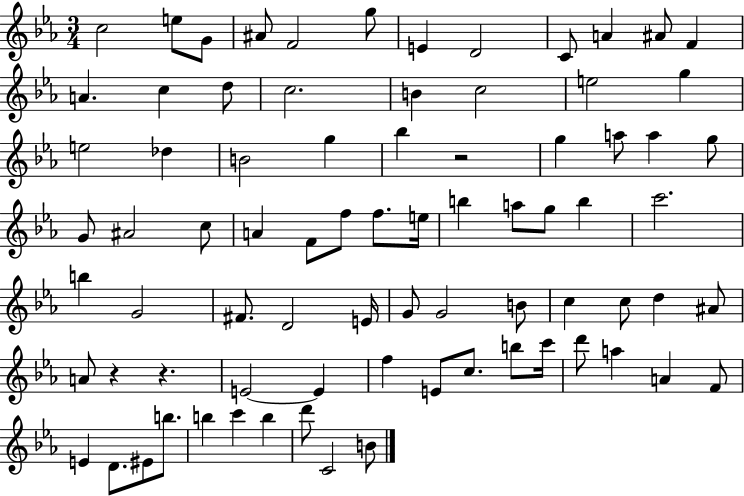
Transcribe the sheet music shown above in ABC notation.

X:1
T:
M:3/4
L:1/8
K:Eb
c4 =e G | ^A F4 g | =E2 D4 | C =A2 ^A F2 |
=A3 c2 d | c6 | =B2 c4 | =e4 g2 |
=e4 _d2 | =B4 g2 | b2 z4 | g2 =a =a2 g |
G ^A4 c | =A2 F f f3/2 =e/2 | =b2 =a g =b2 | c'6 |
=b2 G4 | ^F3/2 D4 =E/2 | G G4 =B | c2 c d2 ^A |
=A z2 z3 | =E4- =E2 | f2 =E c3/2 =b c'/2 | d' =a2 =A2 F |
=E2 D3/2 ^E =b3/2 | =b2 c'2 =b2 | d' C4 =B |]